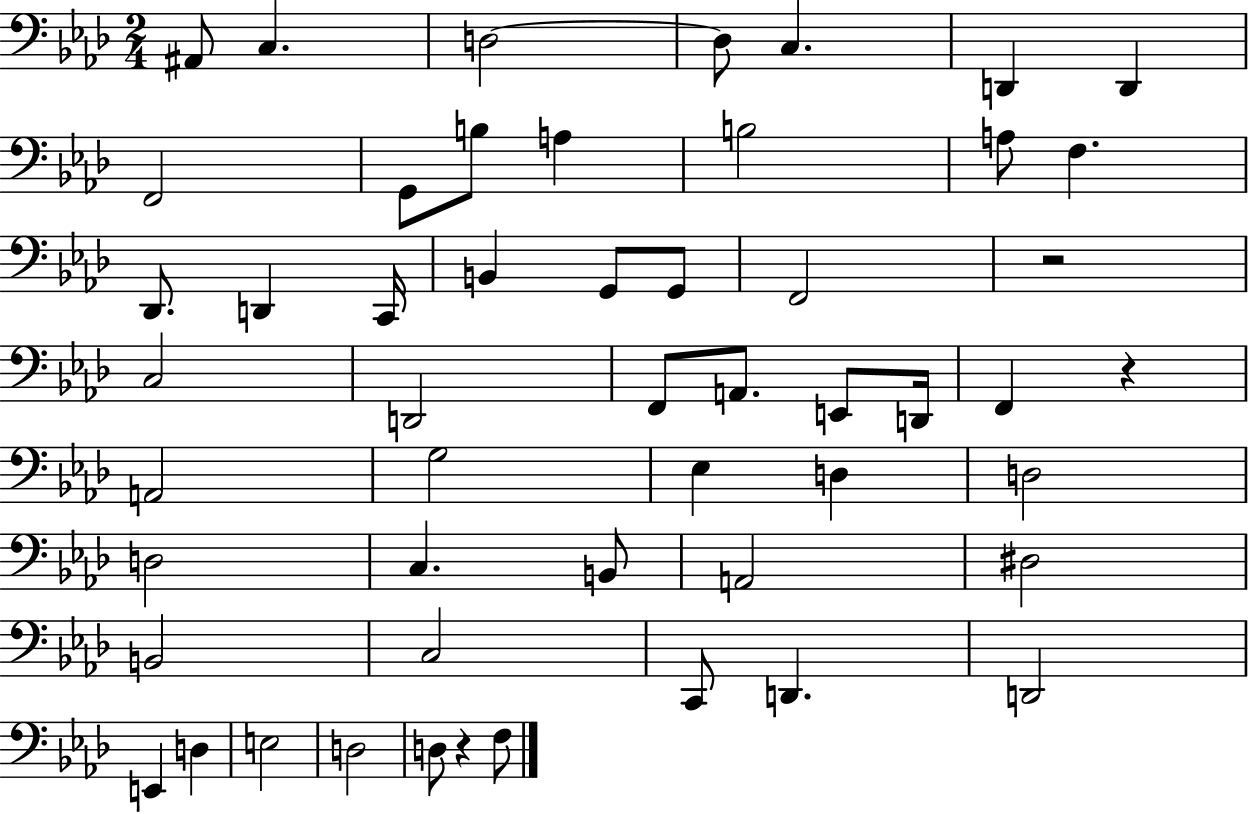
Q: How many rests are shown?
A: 3